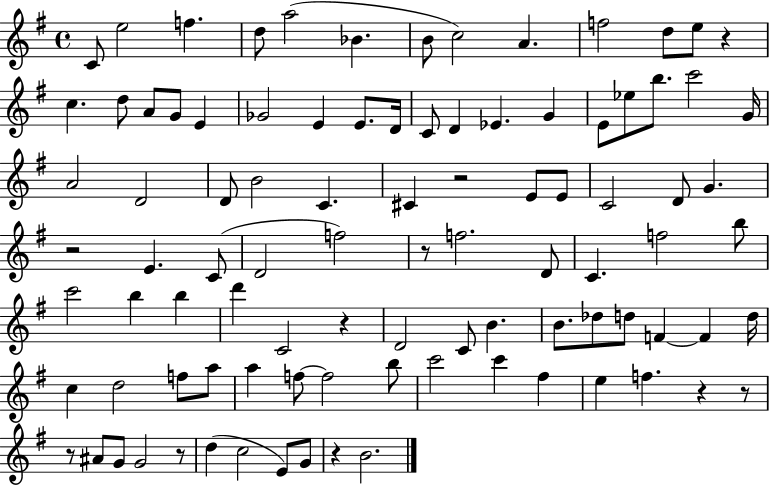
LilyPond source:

{
  \clef treble
  \time 4/4
  \defaultTimeSignature
  \key g \major
  c'8 e''2 f''4. | d''8 a''2( bes'4. | b'8 c''2) a'4. | f''2 d''8 e''8 r4 | \break c''4. d''8 a'8 g'8 e'4 | ges'2 e'4 e'8. d'16 | c'8 d'4 ees'4. g'4 | e'8 ees''8 b''8. c'''2 g'16 | \break a'2 d'2 | d'8 b'2 c'4. | cis'4 r2 e'8 e'8 | c'2 d'8 g'4. | \break r2 e'4. c'8( | d'2 f''2) | r8 f''2. d'8 | c'4. f''2 b''8 | \break c'''2 b''4 b''4 | d'''4 c'2 r4 | d'2 c'8 b'4. | b'8. des''8 d''8 f'4~ f'4 d''16 | \break c''4 d''2 f''8 a''8 | a''4 f''8~ f''2 b''8 | c'''2 c'''4 fis''4 | e''4 f''4. r4 r8 | \break r8 ais'8 g'8 g'2 r8 | d''4( c''2 e'8) g'8 | r4 b'2. | \bar "|."
}